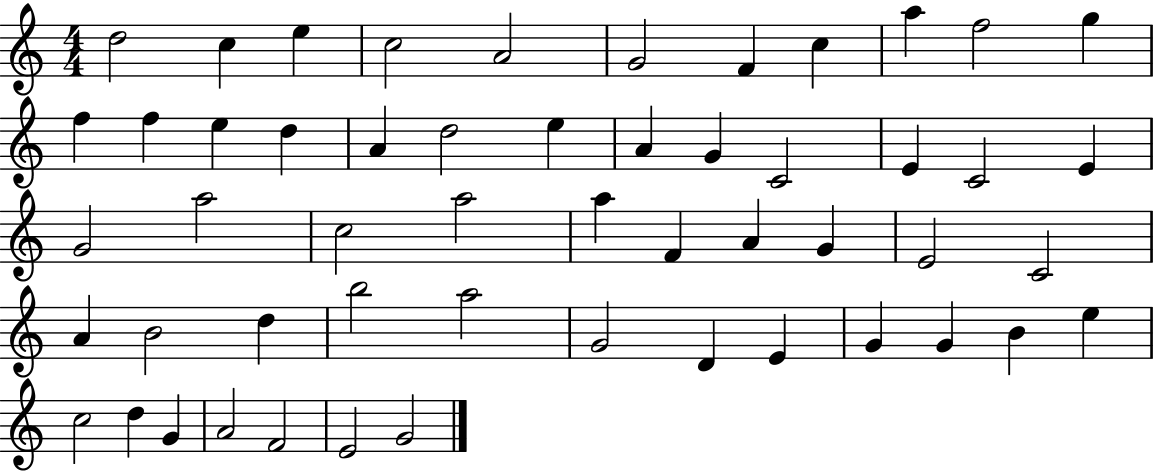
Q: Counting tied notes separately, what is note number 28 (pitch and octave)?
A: A5